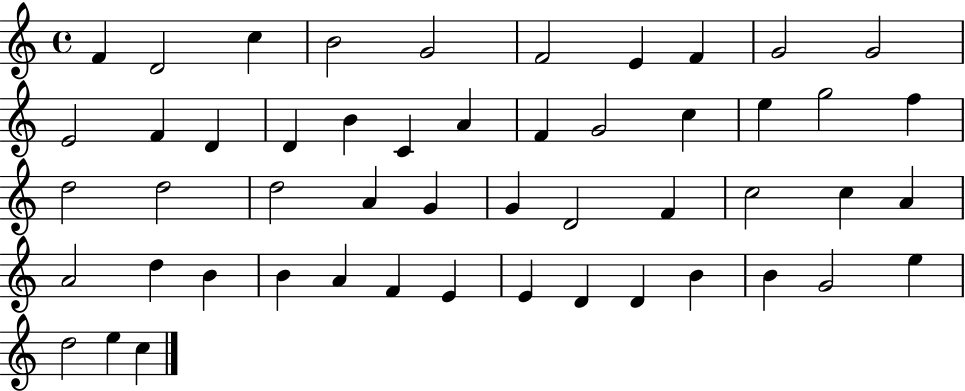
{
  \clef treble
  \time 4/4
  \defaultTimeSignature
  \key c \major
  f'4 d'2 c''4 | b'2 g'2 | f'2 e'4 f'4 | g'2 g'2 | \break e'2 f'4 d'4 | d'4 b'4 c'4 a'4 | f'4 g'2 c''4 | e''4 g''2 f''4 | \break d''2 d''2 | d''2 a'4 g'4 | g'4 d'2 f'4 | c''2 c''4 a'4 | \break a'2 d''4 b'4 | b'4 a'4 f'4 e'4 | e'4 d'4 d'4 b'4 | b'4 g'2 e''4 | \break d''2 e''4 c''4 | \bar "|."
}